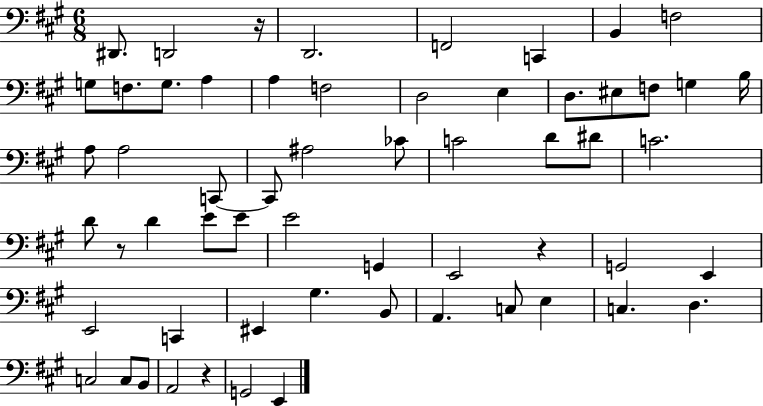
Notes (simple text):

D#2/e. D2/h R/s D2/h. F2/h C2/q B2/q F3/h G3/e F3/e. G3/e. A3/q A3/q F3/h D3/h E3/q D3/e. E#3/e F3/e G3/q B3/s A3/e A3/h C2/e C2/e A#3/h Cb4/e C4/h D4/e D#4/e C4/h. D4/e R/e D4/q E4/e E4/e E4/h G2/q E2/h R/q G2/h E2/q E2/h C2/q E#2/q G#3/q. B2/e A2/q. C3/e E3/q C3/q. D3/q. C3/h C3/e B2/e A2/h R/q G2/h E2/q